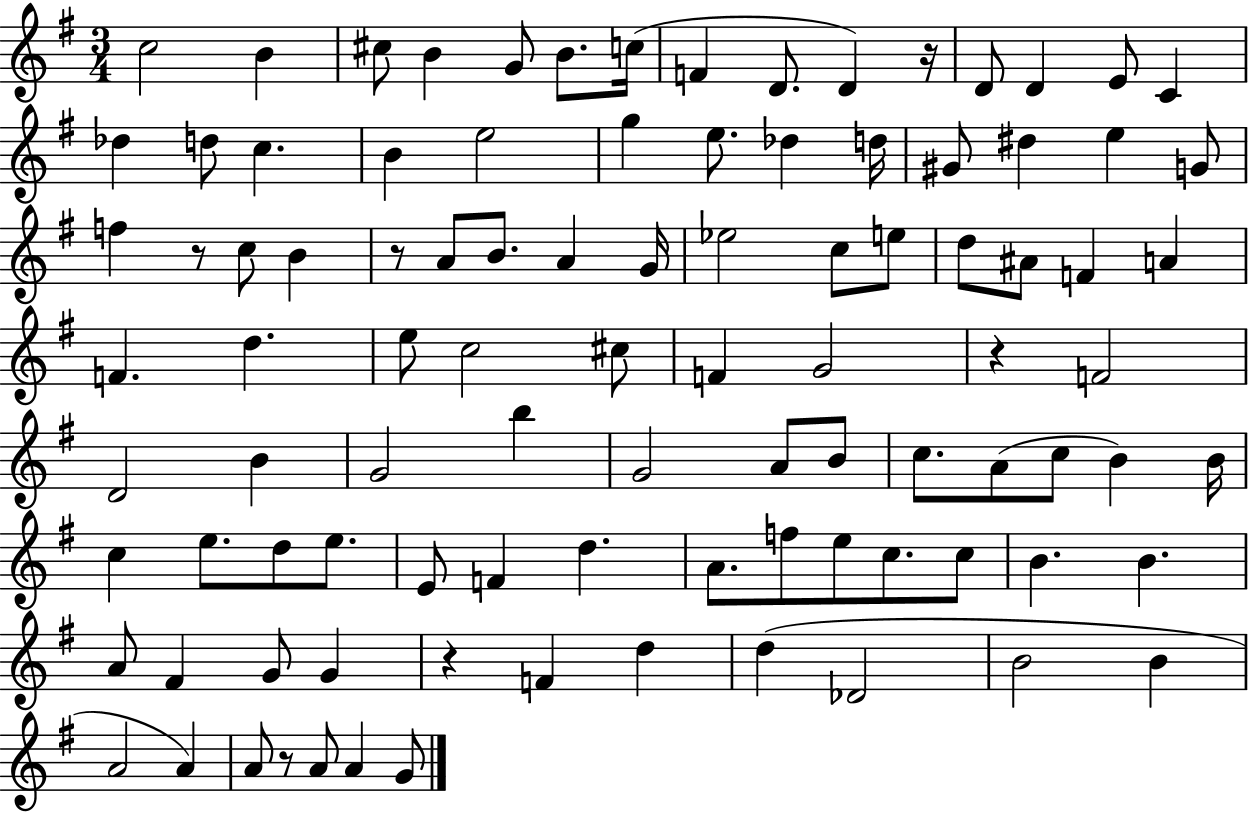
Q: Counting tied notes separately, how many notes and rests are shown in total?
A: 97